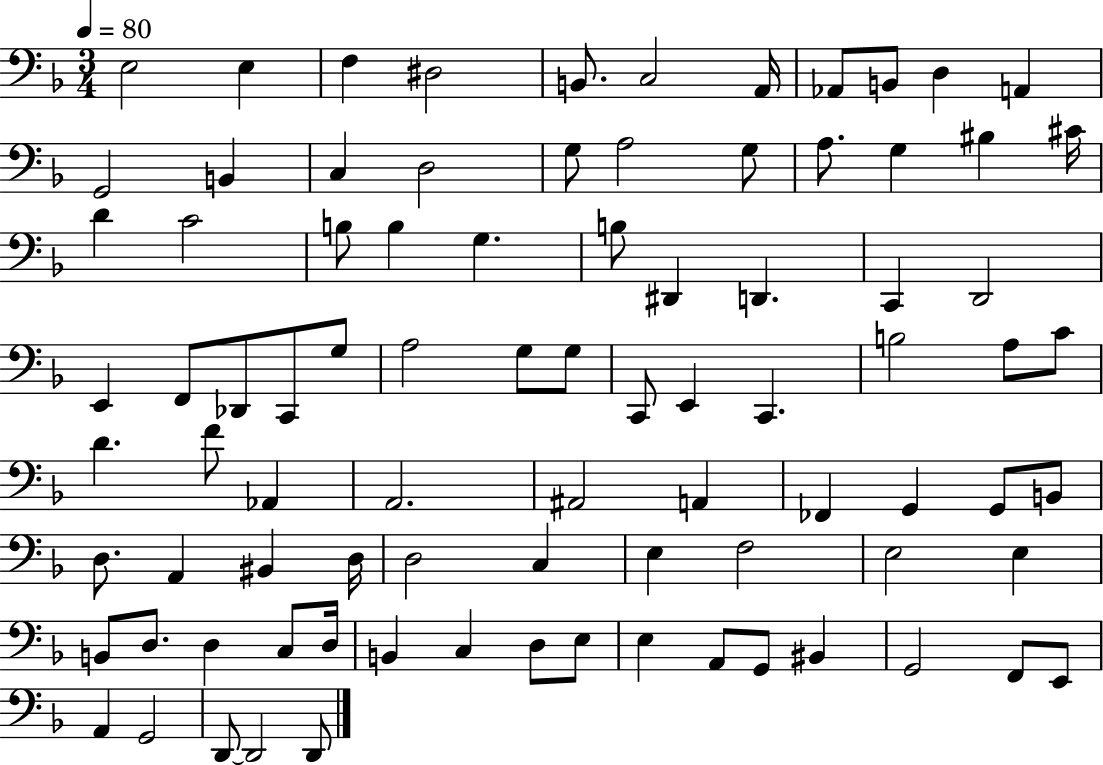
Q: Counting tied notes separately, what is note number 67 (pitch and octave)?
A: B2